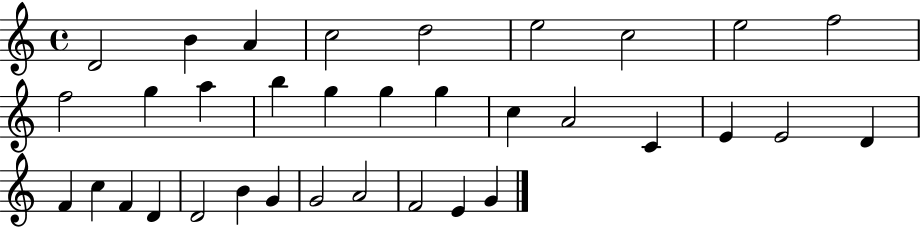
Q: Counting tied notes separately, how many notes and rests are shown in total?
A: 34